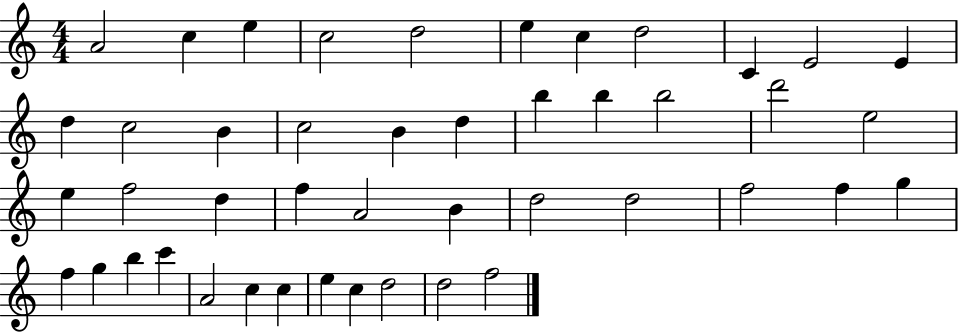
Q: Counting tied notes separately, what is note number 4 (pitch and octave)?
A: C5